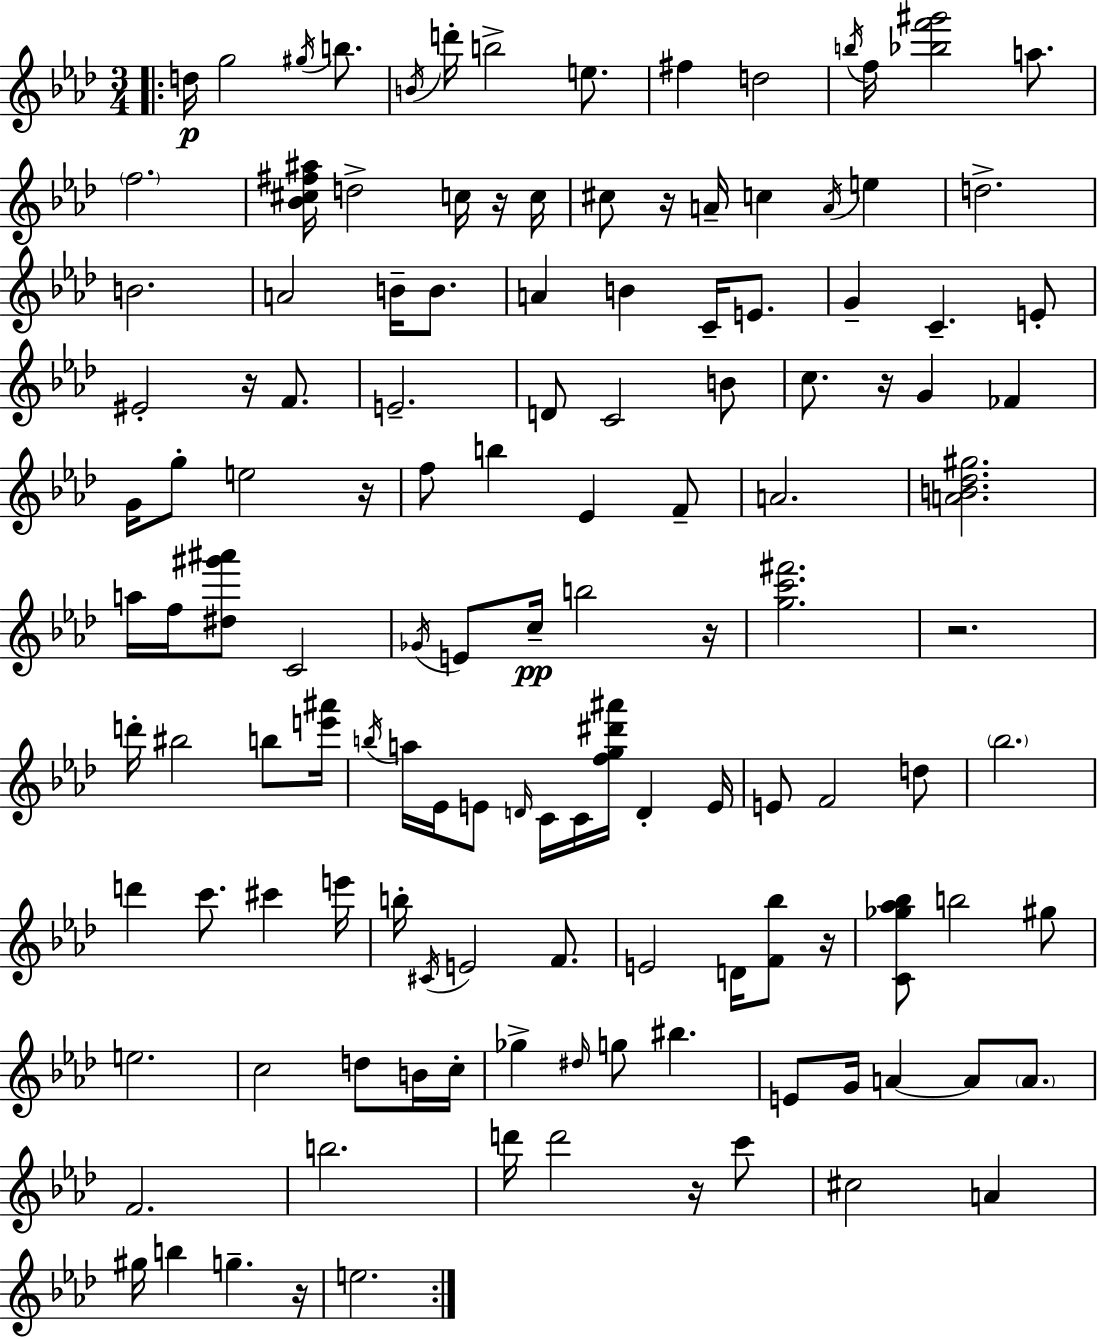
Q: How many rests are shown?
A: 10